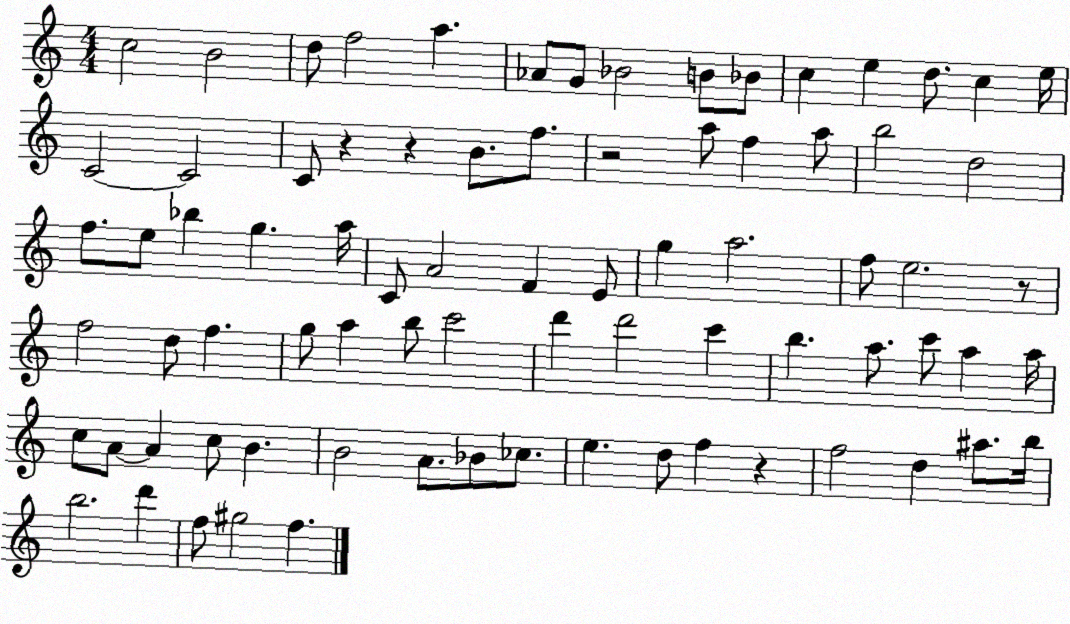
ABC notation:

X:1
T:
M:4/4
L:1/8
K:C
c4 B4 | d f4 a3 | _A G _B4 =B _B | c2 e2 d3/2 c2 e/2 |
C4- C4 | C z2 z2 B3/2 f3/2 | z4 a f2 a | b4 d4 |
f3/2 e _b2 g3 a/2 | C A4 F2 E | g2 a6 | f e6 z |
f4 d f3 | g a2 b c'4 | d'2 d'4 c'2 | b3 a3/2 c' a2 a/2 |
c A- A2 c B3 | B4 A3/2 _B _c3/2 | e3 d f2 z2 | f4 d2 ^a3/2 b/2 |
b6 d'2 | f ^g4 f3 |]